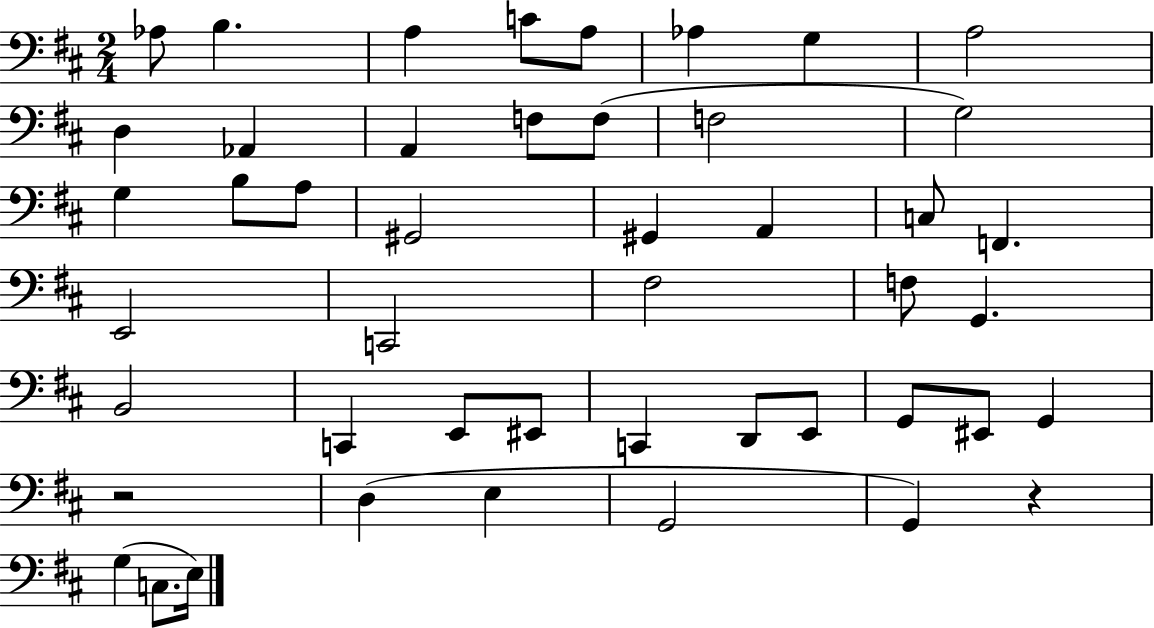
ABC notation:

X:1
T:
M:2/4
L:1/8
K:D clef=bass
_A, B,3 | A,2 =C A, | _A,2 G,2 | A,4 |
D,2 _A,,2 | A,,2 =F, (=F, | =F,4 | G,4) |
G,2 B, A, | ^G,,4 | ^G,,2 A,,2 | =C, =F,,3 |
E,,4 | =C,,4 | F,4 | =F, G,,3 |
B,,4 | =C,,2 E,, ^E,, | =C,,2 D,, E,, | G,, ^E,, G,,2 |
z4 | (D,2 E,2 | G,,4 | G,,2) z2 |
(G,2 =C,3/2 E,/2) |]